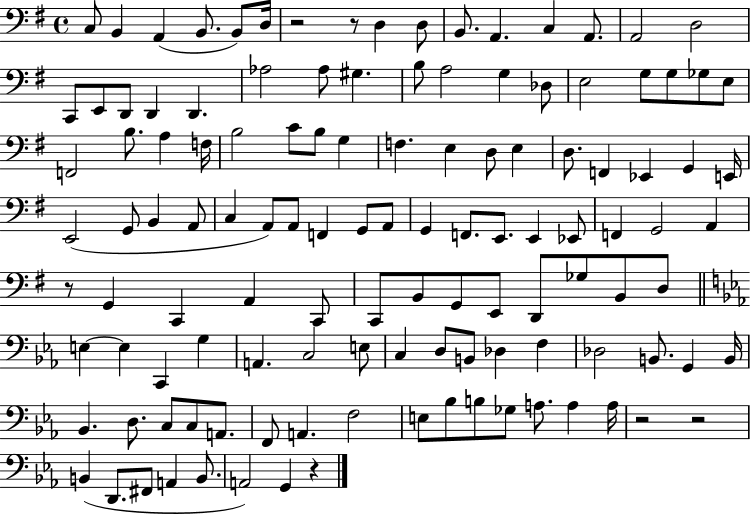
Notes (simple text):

C3/e B2/q A2/q B2/e. B2/e D3/s R/h R/e D3/q D3/e B2/e. A2/q. C3/q A2/e. A2/h D3/h C2/e E2/e D2/e D2/q D2/q. Ab3/h Ab3/e G#3/q. B3/e A3/h G3/q Db3/e E3/h G3/e G3/e Gb3/e E3/e F2/h B3/e. A3/q F3/s B3/h C4/e B3/e G3/q F3/q. E3/q D3/e E3/q D3/e. F2/q Eb2/q G2/q E2/s E2/h G2/e B2/q A2/e C3/q A2/e A2/e F2/q G2/e A2/e G2/q F2/e. E2/e. E2/q Eb2/e F2/q G2/h A2/q R/e G2/q C2/q A2/q C2/e C2/e B2/e G2/e E2/e D2/e Gb3/e B2/e D3/e E3/q E3/q C2/q G3/q A2/q. C3/h E3/e C3/q D3/e B2/e Db3/q F3/q Db3/h B2/e. G2/q B2/s Bb2/q. D3/e. C3/e C3/e A2/e. F2/e A2/q. F3/h E3/e Bb3/e B3/e Gb3/e A3/e. A3/q A3/s R/h R/h B2/q D2/e. F#2/e A2/q B2/e. A2/h G2/q R/q